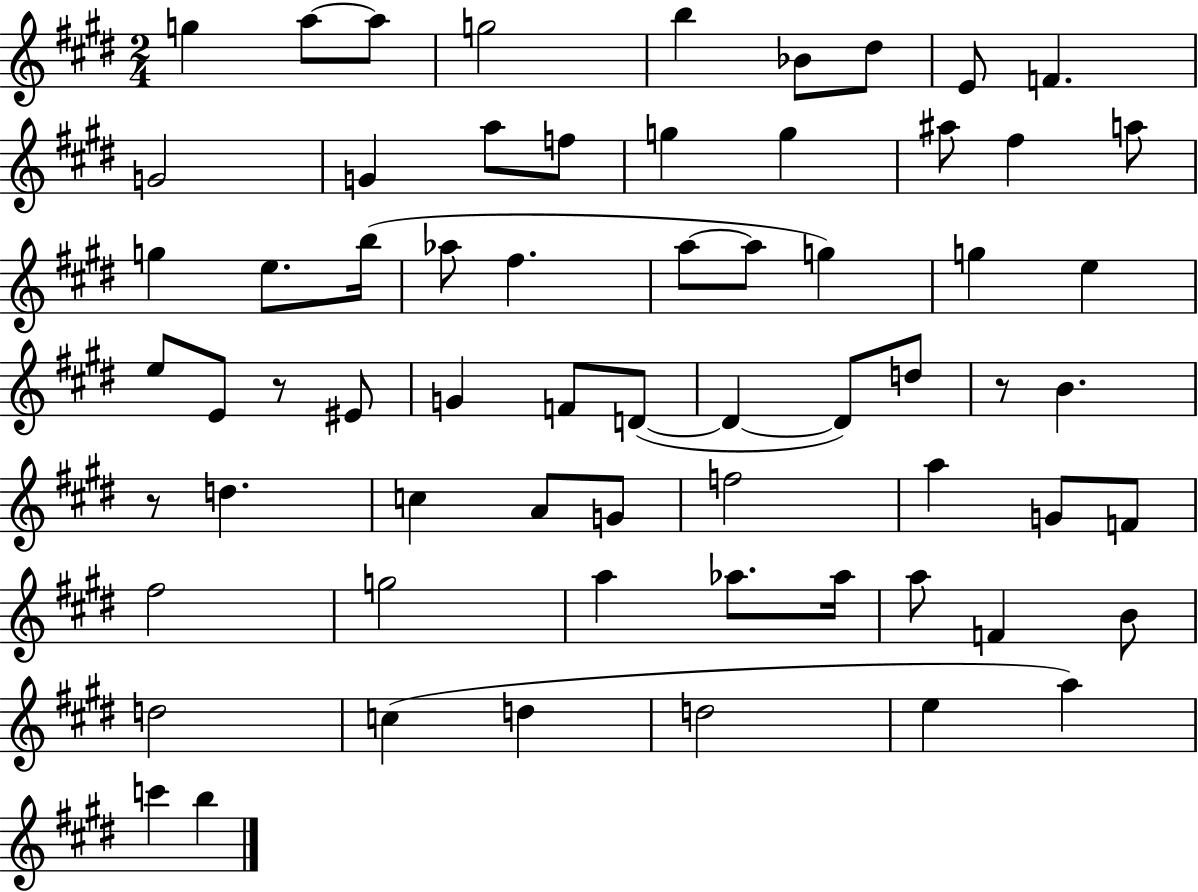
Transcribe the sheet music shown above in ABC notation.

X:1
T:
M:2/4
L:1/8
K:E
=g2 a- a | =g4 | b2 _B d | E =F3 |
=G4 | =G2 a =f | =g2 =g2 | ^a f2 =a |
=g2 e3/2 (b/2 | _a f3 | a- a =g2) | =g2 e2 |
e E z ^E | =G2 =F (=D- | =D2- =D) =d | z B3 |
z =d3 | =c2 A =G | =f4 | a2 =G =F |
f4 | =g4 | a2 _a3/2 _a/2 | a =F2 B |
=d4 | (=c2 =d2 | =d4 | e2 a2) |
=c'2 b2 |]